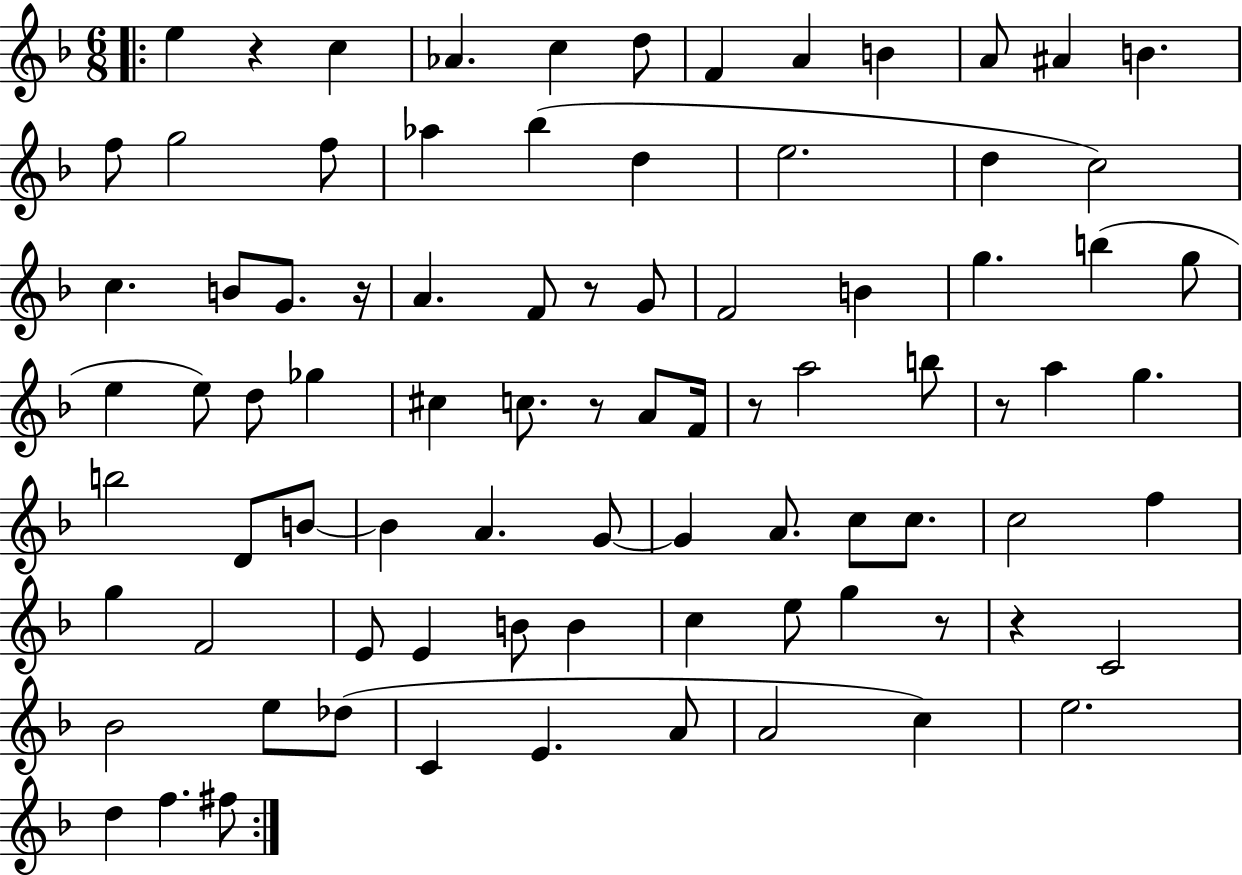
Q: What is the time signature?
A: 6/8